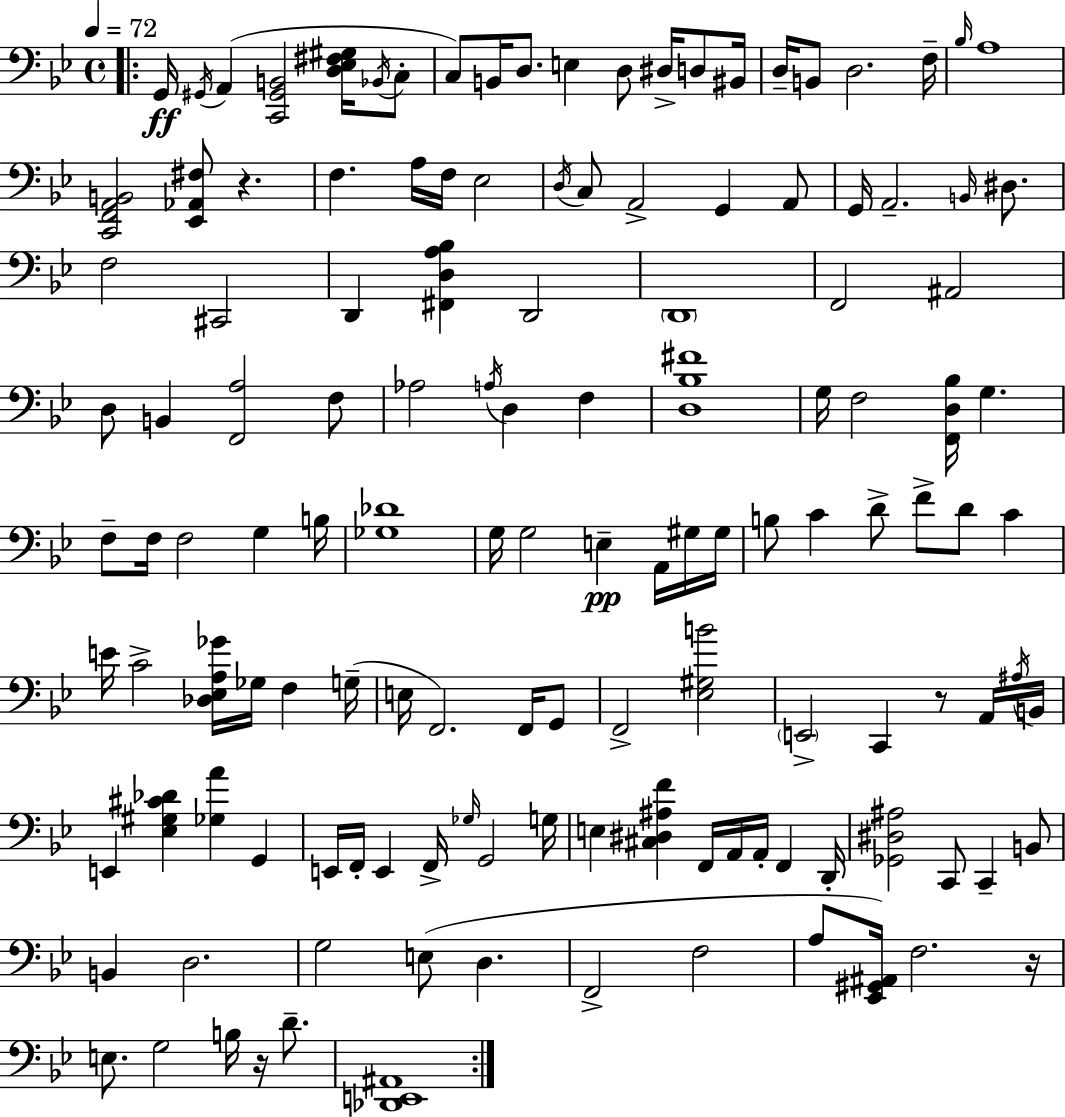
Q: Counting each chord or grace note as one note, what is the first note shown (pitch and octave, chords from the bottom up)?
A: G2